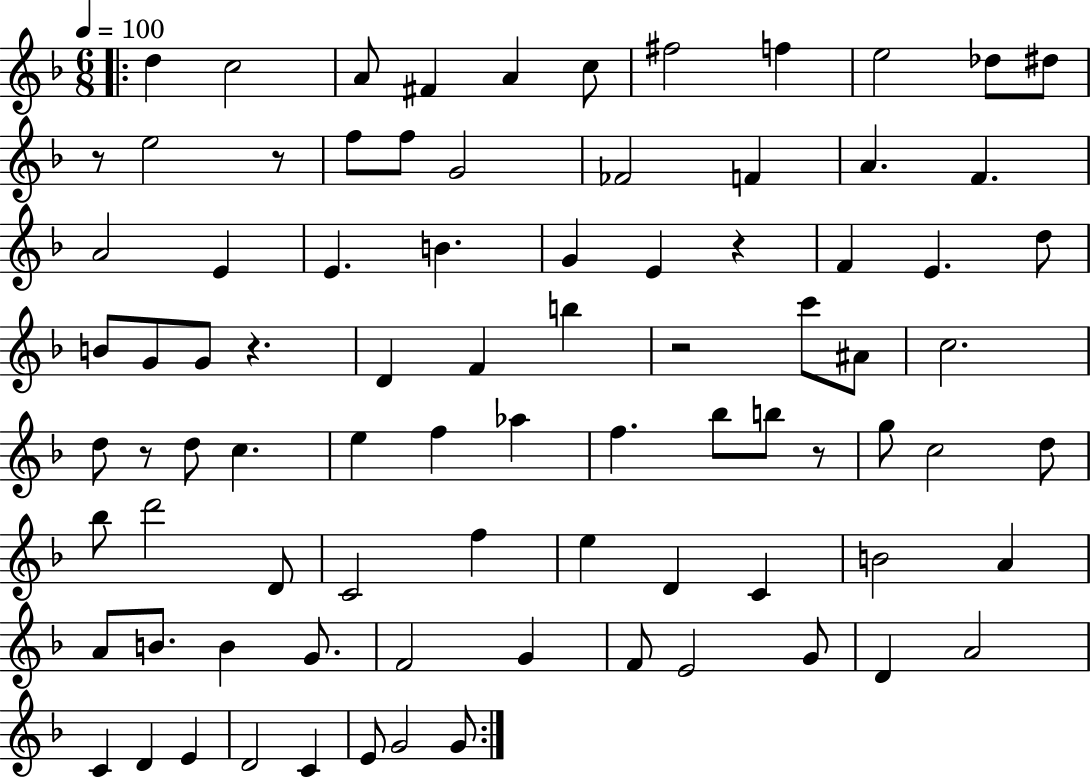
{
  \clef treble
  \numericTimeSignature
  \time 6/8
  \key f \major
  \tempo 4 = 100
  \repeat volta 2 { \bar ".|:" d''4 c''2 | a'8 fis'4 a'4 c''8 | fis''2 f''4 | e''2 des''8 dis''8 | \break r8 e''2 r8 | f''8 f''8 g'2 | fes'2 f'4 | a'4. f'4. | \break a'2 e'4 | e'4. b'4. | g'4 e'4 r4 | f'4 e'4. d''8 | \break b'8 g'8 g'8 r4. | d'4 f'4 b''4 | r2 c'''8 ais'8 | c''2. | \break d''8 r8 d''8 c''4. | e''4 f''4 aes''4 | f''4. bes''8 b''8 r8 | g''8 c''2 d''8 | \break bes''8 d'''2 d'8 | c'2 f''4 | e''4 d'4 c'4 | b'2 a'4 | \break a'8 b'8. b'4 g'8. | f'2 g'4 | f'8 e'2 g'8 | d'4 a'2 | \break c'4 d'4 e'4 | d'2 c'4 | e'8 g'2 g'8 | }
}